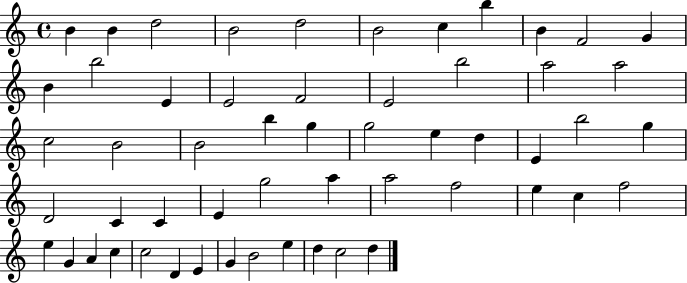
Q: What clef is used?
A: treble